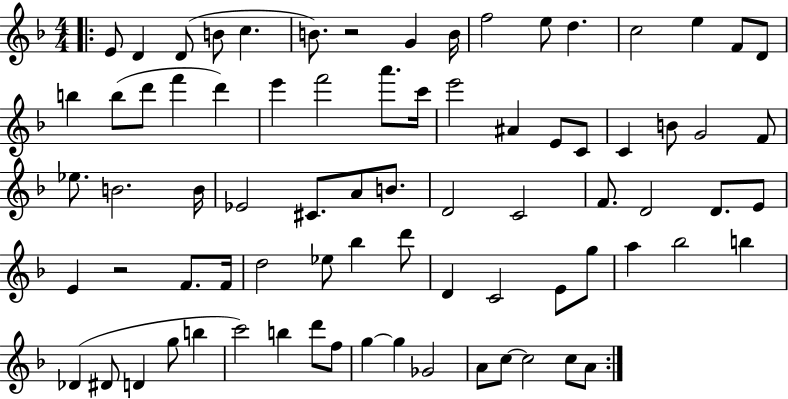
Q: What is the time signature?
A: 4/4